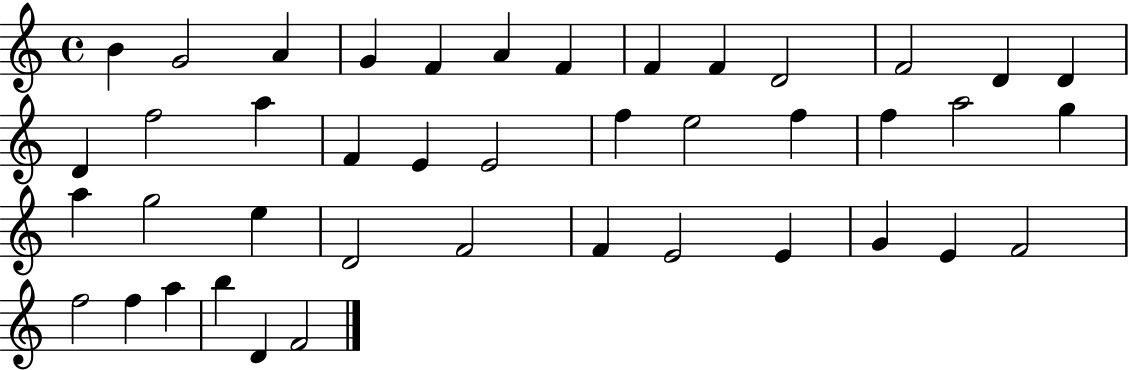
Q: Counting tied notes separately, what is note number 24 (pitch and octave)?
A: A5